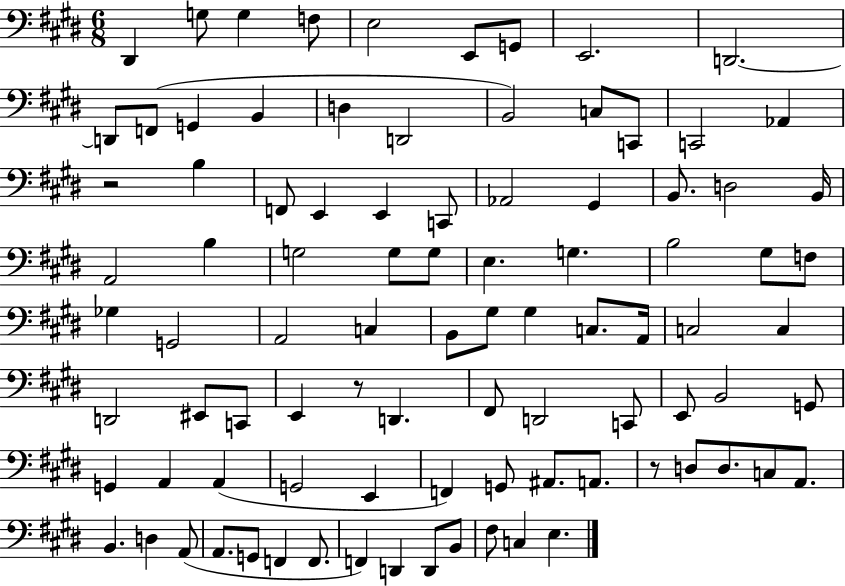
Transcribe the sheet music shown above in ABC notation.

X:1
T:
M:6/8
L:1/8
K:E clef=bass
D,,2 =G, =G,2 =F, | E,4 E,, =G,, | E,,6 | =D,,6- |
=D,, (=F,, =G,,2 B,,2 | =D,2 =D,,4 | B,,4) =C, =C,, | =C,,4 _A,,2 |
z4 B,2 | =F,, E,,2 E,,2 =C,, | _A,,4 G,,2 | B,,3/2 =D,4 B,,/2 |
A,,4 B,2 | =G,4 =G, =G, | E,3 =G,3 | B,4 G, =F, |
_G,2 =G,,4 | A,,4 =C,2 | B,, G, G,2 =C,3/2 A,,/2 | =C,4 =C,2 |
=D,,4 ^E,, =C,, | E,,2 z =D,,3 | F,, =D,,4 =C,, | E,, B,,4 =G,, |
=G,,2 A,,2 (A,,2 | =G,,4 E,,2 | =F,,2) =G,, ^A,,3/2 =A,,3/2 | z =D, =D,3/2 =C, A,,3/2 |
B,,3 =D,2 (A,, | A,,3/2 =G,, =F,,2 =F,,3/2 | =F,,2) =D,,2 =D,, B,, | F, =C,2 E,3 |]